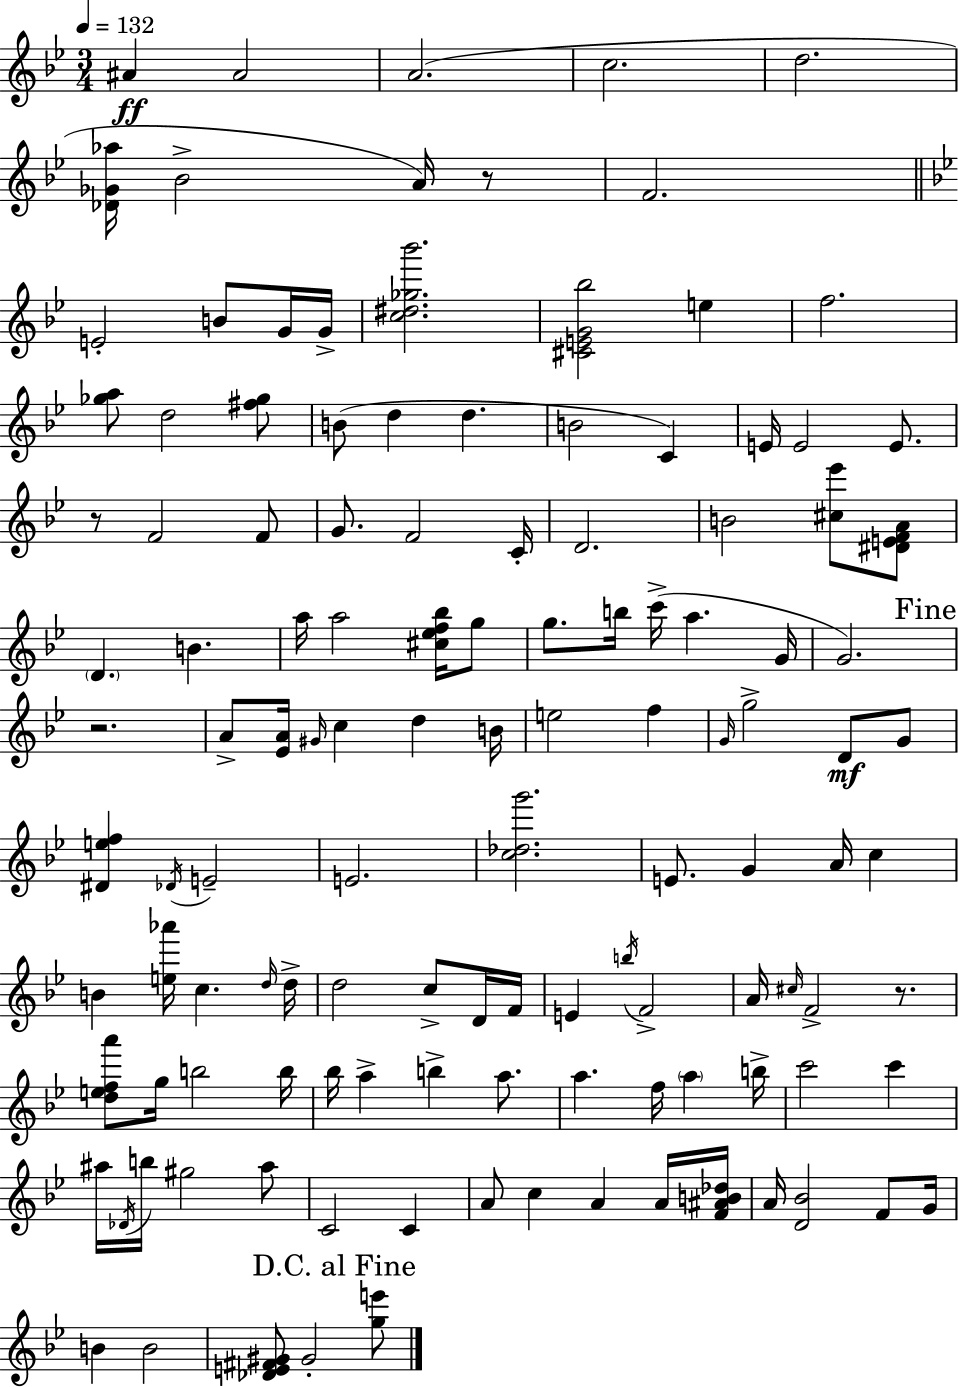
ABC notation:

X:1
T:
M:3/4
L:1/8
Q:1/4=132
K:Gm
!ff!^A2 ^A4 | (A6 | c6 | d6 |
[_D_G_a]/2 !accent!B4 =A/2) z | F6 ||
K:Gm
.=E4 =B G/2 !accent!G/2 | [c^d_gb']6 | [^C=EGb]4 =e2 | f6 |
[_ga] d4 [^f_g] | (=B d2 d3 | =B4 C2) | =E/2 =E4 =E3/2 |
z F4 F | G3/2 F4 .C/2 | D6 | =B4 [^ce'] [^D=EFA] |
D3 =B3 | a/2 a4 [^cefb]/2 g | g3/2 =b/2 (!accent!c'/2 a3 G/2 | G6) "^Fine"|
z6 | !accent!A [EA]/2 {^G/2} c2 d2 =B/2 | =e4 f2 | {G/2} !accent!g4 !mf!D G |
[^D=ef]2 {/_D/2} !tenuto!=E4 | =E6 | [c_dg']6 | =E3/2 G2 A/2 c2 |
=B2 [=e_a']/2 c3 {d/2} !accent!d/2 | d4 !accent!c D/2 F/2 | =E2 {/=b/2} !accent!F4 | A/2 {^c/2} !accent!F4 z3/2 |
[d=efa'] g/2 =b4 =b/2 | b/2 !accent!a2 !accent!=b2 a3/2 | a3 f/2 a2 !accent!=b/2 | c'4 c'2 |
^a/2 {/_D/2} =b/2 ^g4 ^a | C4 C2 | A c2 A2 A/2 [F^A=B_d]/2 | A/2 [DB]4 F G/2 |
=B2 =B4 | [_D=E^F^G] .^G4 [=g=e'] "^D.C. al Fine"|]